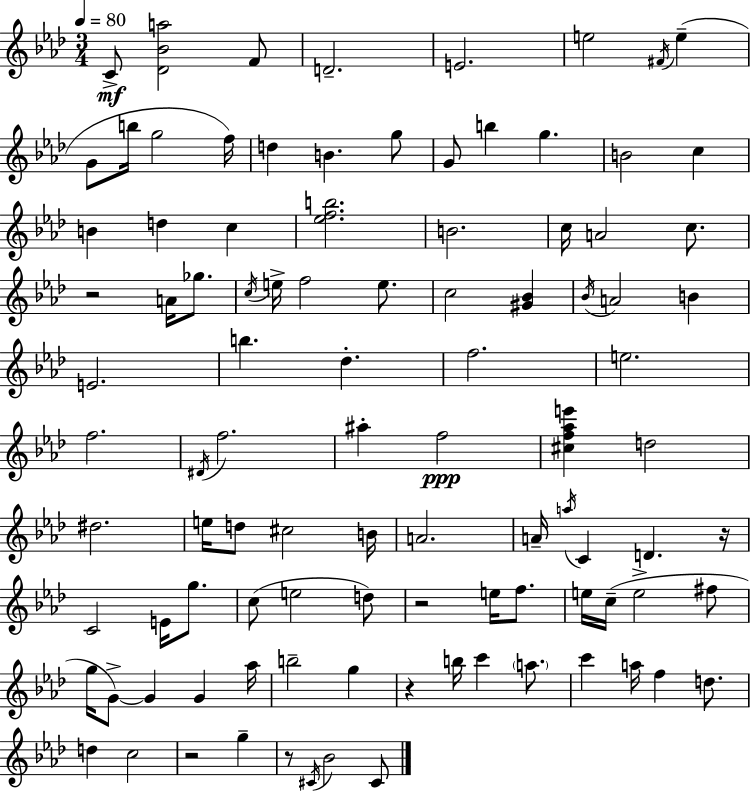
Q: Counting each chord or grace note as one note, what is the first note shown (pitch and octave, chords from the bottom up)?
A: C4